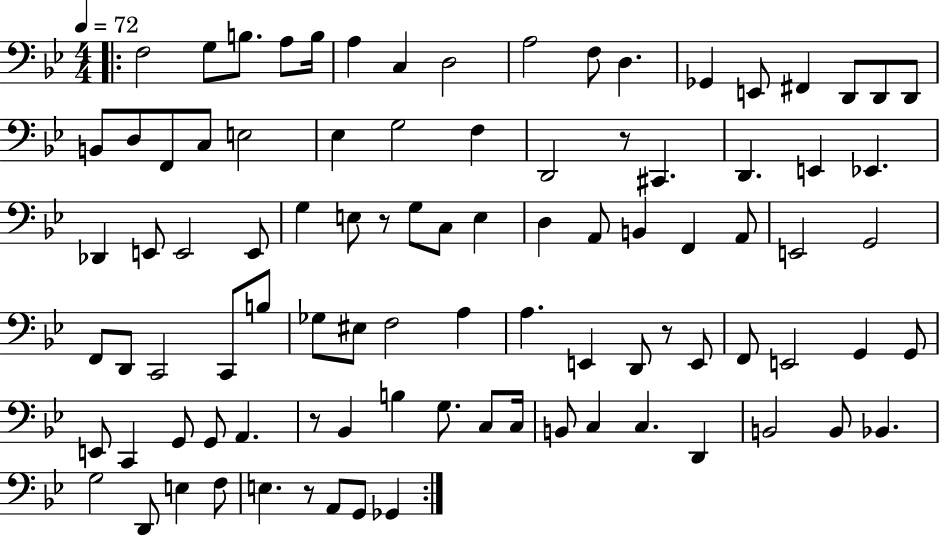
X:1
T:
M:4/4
L:1/8
Q:1/4=72
K:Bb clef=bass
|: F,4 G, =B,3/2 A, =B,/2 | A,2 C,2 D,4 | A,4 F, D,3 | _G,,2 =E,, ^F,,2 D,, D,, D,, |
=B,, D, F,, C, =E,4 | E,2 G,4 F,2 | D,,4 z ^C,,3 | D,,3 =E,,2 _E,,3 |
_D,,2 =E,, =E,,4 =E,, | G,2 =E, z G, C, =E,2 | D,2 A,, =B,,2 F,,2 A,, | =E,,4 G,,4 |
F,, D,, C,,4 C,, =B, | _G, ^E, F,4 A,2 | A,3 =E,,2 D,, z =E,, | F,, =E,,4 G,,2 G,, |
=E,, C,,2 G,, G,, A,,3 | z B,,2 =B,2 G,3/2 C, C,/2 | =B,, C,2 C,3 D,,2 | =B,,4 =B,, _B,,3 |
G,4 D,, =E,2 F, | =E,3 z A,, G,, _G,,2 :|